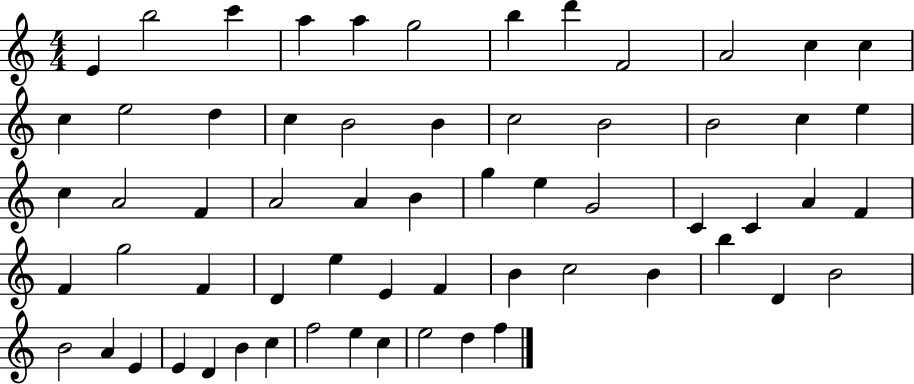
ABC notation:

X:1
T:
M:4/4
L:1/8
K:C
E2 b4 c'2 | a2 a2 g4 | b2 d'2 F4 | A4 c2 c2 |
c2 e4 d2 | c2 B4 B2 | c4 B4 | B4 c2 e2 |
c2 A4 F2 | A4 A2 B2 | g2 e2 G4 | C2 C2 A2 F2 |
F2 g4 F2 | D2 e2 E2 F2 | B2 c4 B2 | b2 D2 B4 |
B4 A2 E2 | E2 D2 B2 c2 | f4 e2 c2 | e4 d2 f2 |]